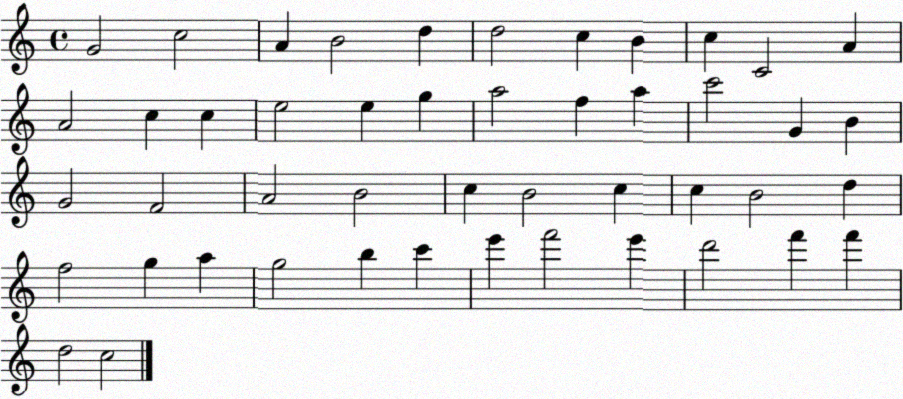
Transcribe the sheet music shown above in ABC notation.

X:1
T:
M:C
L:1/8
K:C
G4 c4 | A2 B4 d2 | d4 c2 B2 | c2 C4 A2 |
A4 c2 c2 | e4 e2 g2 | a4 f2 a2 | c'4 G2 B2 |
G4 F4 | A4 B4 | c2 B4 c2 | c2 B4 d2 |
f4 g2 a2 | g4 b2 c'2 | e'2 f'4 e'2 | d'4 f'2 f'2 |
d4 c4 |]